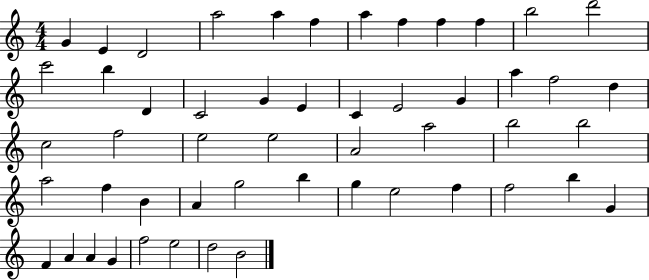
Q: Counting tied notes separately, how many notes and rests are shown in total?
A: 52